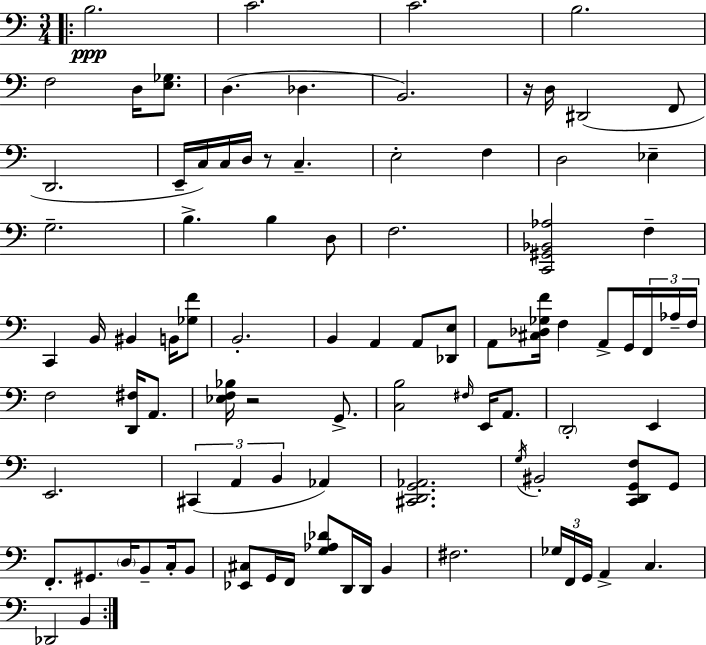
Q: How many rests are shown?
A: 3